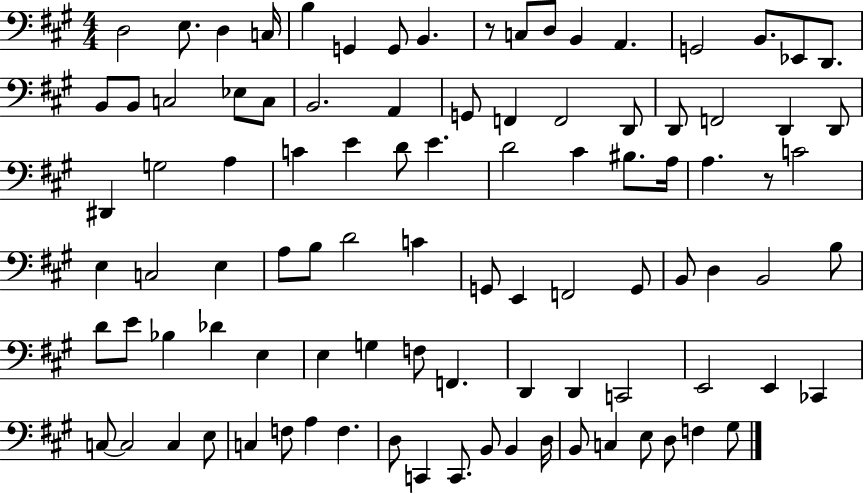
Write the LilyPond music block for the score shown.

{
  \clef bass
  \numericTimeSignature
  \time 4/4
  \key a \major
  d2 e8. d4 c16 | b4 g,4 g,8 b,4. | r8 c8 d8 b,4 a,4. | g,2 b,8. ees,8 d,8. | \break b,8 b,8 c2 ees8 c8 | b,2. a,4 | g,8 f,4 f,2 d,8 | d,8 f,2 d,4 d,8 | \break dis,4 g2 a4 | c'4 e'4 d'8 e'4. | d'2 cis'4 bis8. a16 | a4. r8 c'2 | \break e4 c2 e4 | a8 b8 d'2 c'4 | g,8 e,4 f,2 g,8 | b,8 d4 b,2 b8 | \break d'8 e'8 bes4 des'4 e4 | e4 g4 f8 f,4. | d,4 d,4 c,2 | e,2 e,4 ces,4 | \break c8~ c2 c4 e8 | c4 f8 a4 f4. | d8 c,4 c,8. b,8 b,4 d16 | b,8 c4 e8 d8 f4 gis8 | \break \bar "|."
}